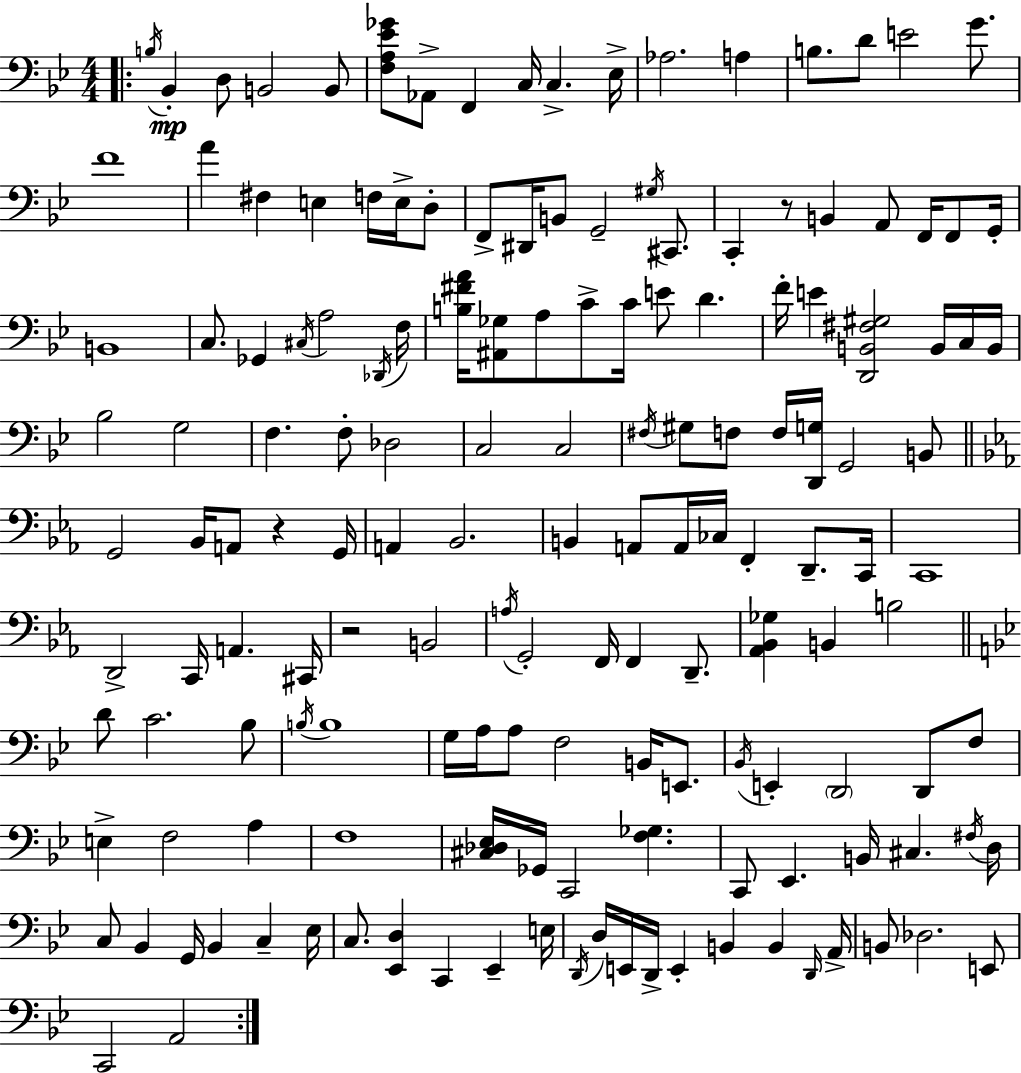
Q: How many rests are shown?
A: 3